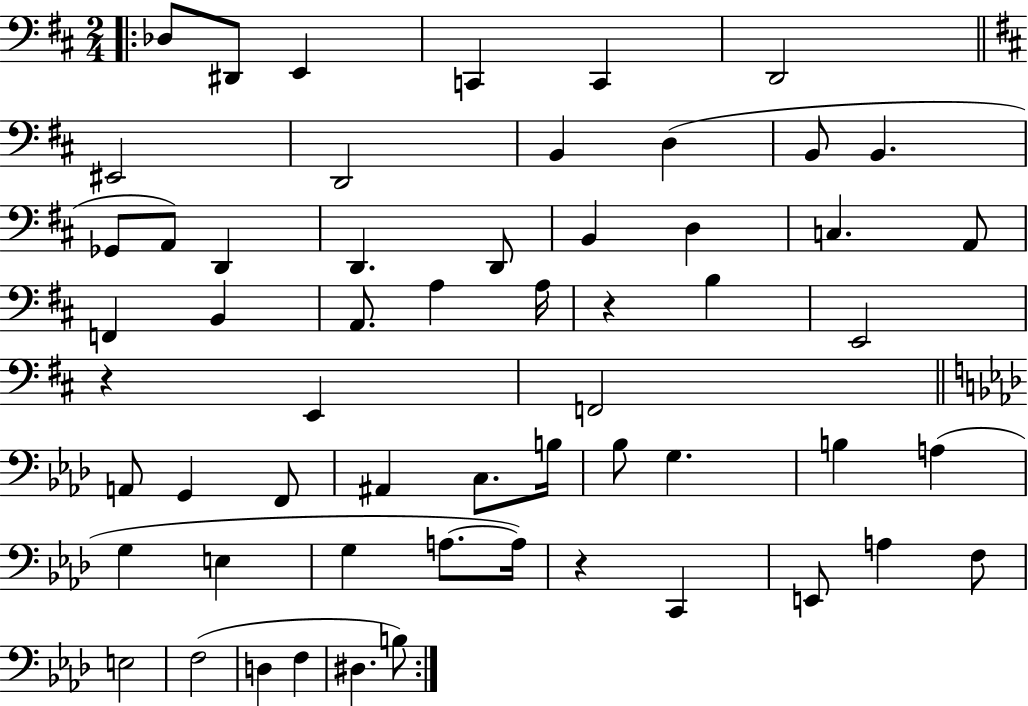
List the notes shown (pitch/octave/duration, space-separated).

Db3/e D#2/e E2/q C2/q C2/q D2/h E#2/h D2/h B2/q D3/q B2/e B2/q. Gb2/e A2/e D2/q D2/q. D2/e B2/q D3/q C3/q. A2/e F2/q B2/q A2/e. A3/q A3/s R/q B3/q E2/h R/q E2/q F2/h A2/e G2/q F2/e A#2/q C3/e. B3/s Bb3/e G3/q. B3/q A3/q G3/q E3/q G3/q A3/e. A3/s R/q C2/q E2/e A3/q F3/e E3/h F3/h D3/q F3/q D#3/q. B3/e